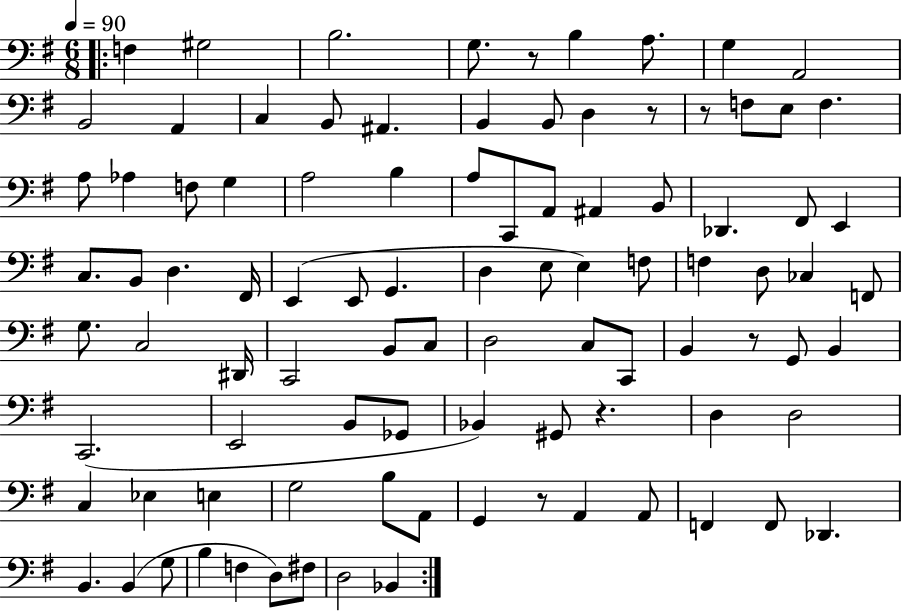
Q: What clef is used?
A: bass